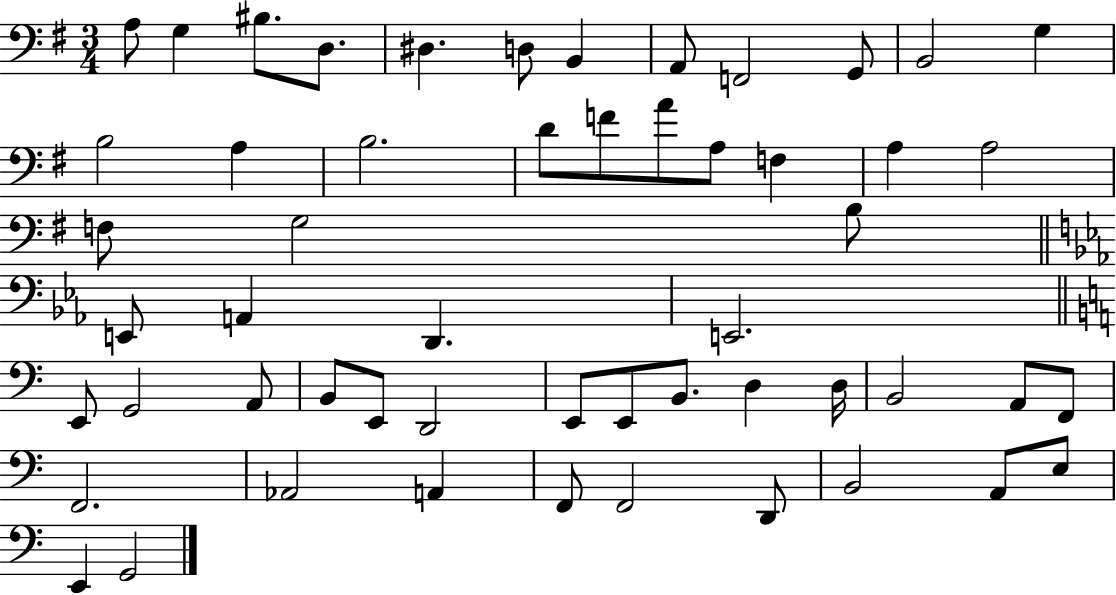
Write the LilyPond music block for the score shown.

{
  \clef bass
  \numericTimeSignature
  \time 3/4
  \key g \major
  a8 g4 bis8. d8. | dis4. d8 b,4 | a,8 f,2 g,8 | b,2 g4 | \break b2 a4 | b2. | d'8 f'8 a'8 a8 f4 | a4 a2 | \break f8 g2 b8 | \bar "||" \break \key ees \major e,8 a,4 d,4. | e,2. | \bar "||" \break \key a \minor e,8 g,2 a,8 | b,8 e,8 d,2 | e,8 e,8 b,8. d4 d16 | b,2 a,8 f,8 | \break f,2. | aes,2 a,4 | f,8 f,2 d,8 | b,2 a,8 e8 | \break e,4 g,2 | \bar "|."
}